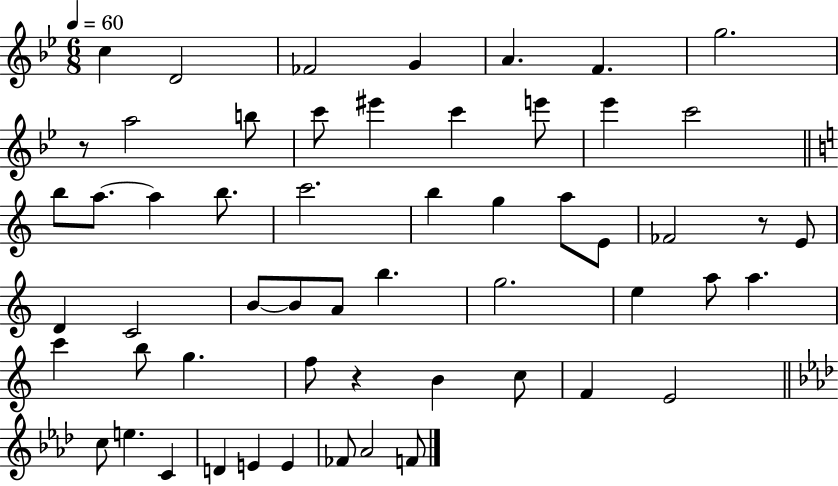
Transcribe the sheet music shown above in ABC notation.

X:1
T:
M:6/8
L:1/8
Q:1/4=60
K:Bb
c2 D4 | _F4 G2 | A3 F3 | g6 |
z a4 =b | c' ^e'2 c'2 =e' | e'2 c'4 ||
K:C
b a3/2- a2 b3/2 | c'6 | b2 g2 a E | _F4 z E |
D2 C4 | B- B A b3 | g6 | e2 a a3 |
c'2 b g3 | f z2 B2 c | F2 E4 ||
K:Fm
c =e3 C2 | =D2 =E2 =E2 | _F A4 =F |]